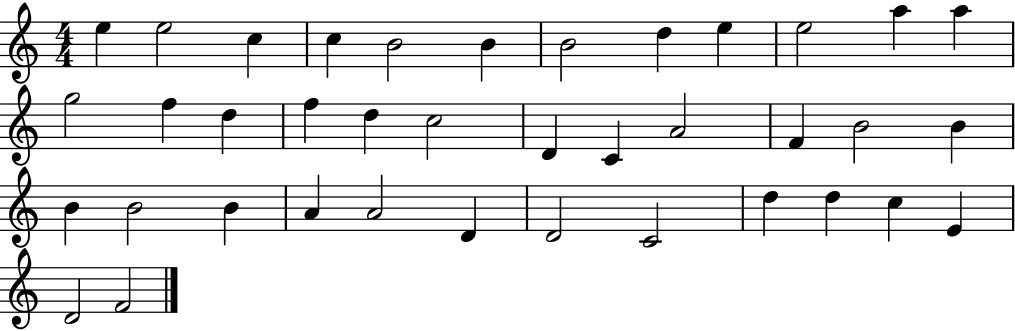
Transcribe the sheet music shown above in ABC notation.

X:1
T:
M:4/4
L:1/8
K:C
e2 e4 c2 | c2 B4 B2 | B4 d2 e2 | e4 a2 a2 |
g4 f2 d2 | f2 d2 c4 | D2 C2 A4 | F2 B4 B2 |
B2 B4 B2 | A2 A4 D2 | D4 C4 | d2 d2 c2 E2 |
D4 F4 |]